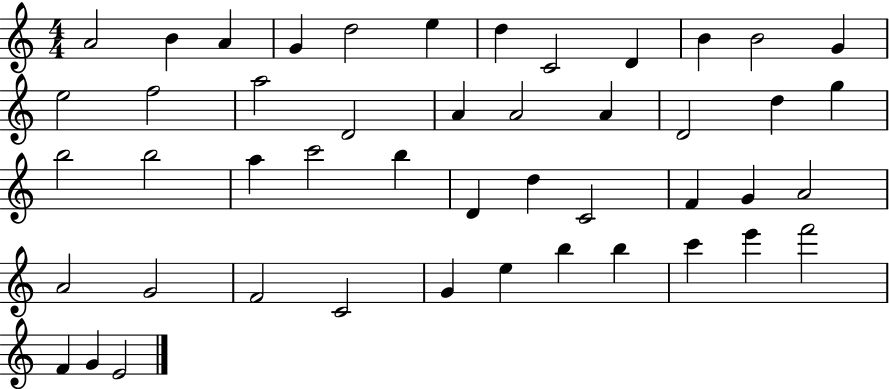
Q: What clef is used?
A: treble